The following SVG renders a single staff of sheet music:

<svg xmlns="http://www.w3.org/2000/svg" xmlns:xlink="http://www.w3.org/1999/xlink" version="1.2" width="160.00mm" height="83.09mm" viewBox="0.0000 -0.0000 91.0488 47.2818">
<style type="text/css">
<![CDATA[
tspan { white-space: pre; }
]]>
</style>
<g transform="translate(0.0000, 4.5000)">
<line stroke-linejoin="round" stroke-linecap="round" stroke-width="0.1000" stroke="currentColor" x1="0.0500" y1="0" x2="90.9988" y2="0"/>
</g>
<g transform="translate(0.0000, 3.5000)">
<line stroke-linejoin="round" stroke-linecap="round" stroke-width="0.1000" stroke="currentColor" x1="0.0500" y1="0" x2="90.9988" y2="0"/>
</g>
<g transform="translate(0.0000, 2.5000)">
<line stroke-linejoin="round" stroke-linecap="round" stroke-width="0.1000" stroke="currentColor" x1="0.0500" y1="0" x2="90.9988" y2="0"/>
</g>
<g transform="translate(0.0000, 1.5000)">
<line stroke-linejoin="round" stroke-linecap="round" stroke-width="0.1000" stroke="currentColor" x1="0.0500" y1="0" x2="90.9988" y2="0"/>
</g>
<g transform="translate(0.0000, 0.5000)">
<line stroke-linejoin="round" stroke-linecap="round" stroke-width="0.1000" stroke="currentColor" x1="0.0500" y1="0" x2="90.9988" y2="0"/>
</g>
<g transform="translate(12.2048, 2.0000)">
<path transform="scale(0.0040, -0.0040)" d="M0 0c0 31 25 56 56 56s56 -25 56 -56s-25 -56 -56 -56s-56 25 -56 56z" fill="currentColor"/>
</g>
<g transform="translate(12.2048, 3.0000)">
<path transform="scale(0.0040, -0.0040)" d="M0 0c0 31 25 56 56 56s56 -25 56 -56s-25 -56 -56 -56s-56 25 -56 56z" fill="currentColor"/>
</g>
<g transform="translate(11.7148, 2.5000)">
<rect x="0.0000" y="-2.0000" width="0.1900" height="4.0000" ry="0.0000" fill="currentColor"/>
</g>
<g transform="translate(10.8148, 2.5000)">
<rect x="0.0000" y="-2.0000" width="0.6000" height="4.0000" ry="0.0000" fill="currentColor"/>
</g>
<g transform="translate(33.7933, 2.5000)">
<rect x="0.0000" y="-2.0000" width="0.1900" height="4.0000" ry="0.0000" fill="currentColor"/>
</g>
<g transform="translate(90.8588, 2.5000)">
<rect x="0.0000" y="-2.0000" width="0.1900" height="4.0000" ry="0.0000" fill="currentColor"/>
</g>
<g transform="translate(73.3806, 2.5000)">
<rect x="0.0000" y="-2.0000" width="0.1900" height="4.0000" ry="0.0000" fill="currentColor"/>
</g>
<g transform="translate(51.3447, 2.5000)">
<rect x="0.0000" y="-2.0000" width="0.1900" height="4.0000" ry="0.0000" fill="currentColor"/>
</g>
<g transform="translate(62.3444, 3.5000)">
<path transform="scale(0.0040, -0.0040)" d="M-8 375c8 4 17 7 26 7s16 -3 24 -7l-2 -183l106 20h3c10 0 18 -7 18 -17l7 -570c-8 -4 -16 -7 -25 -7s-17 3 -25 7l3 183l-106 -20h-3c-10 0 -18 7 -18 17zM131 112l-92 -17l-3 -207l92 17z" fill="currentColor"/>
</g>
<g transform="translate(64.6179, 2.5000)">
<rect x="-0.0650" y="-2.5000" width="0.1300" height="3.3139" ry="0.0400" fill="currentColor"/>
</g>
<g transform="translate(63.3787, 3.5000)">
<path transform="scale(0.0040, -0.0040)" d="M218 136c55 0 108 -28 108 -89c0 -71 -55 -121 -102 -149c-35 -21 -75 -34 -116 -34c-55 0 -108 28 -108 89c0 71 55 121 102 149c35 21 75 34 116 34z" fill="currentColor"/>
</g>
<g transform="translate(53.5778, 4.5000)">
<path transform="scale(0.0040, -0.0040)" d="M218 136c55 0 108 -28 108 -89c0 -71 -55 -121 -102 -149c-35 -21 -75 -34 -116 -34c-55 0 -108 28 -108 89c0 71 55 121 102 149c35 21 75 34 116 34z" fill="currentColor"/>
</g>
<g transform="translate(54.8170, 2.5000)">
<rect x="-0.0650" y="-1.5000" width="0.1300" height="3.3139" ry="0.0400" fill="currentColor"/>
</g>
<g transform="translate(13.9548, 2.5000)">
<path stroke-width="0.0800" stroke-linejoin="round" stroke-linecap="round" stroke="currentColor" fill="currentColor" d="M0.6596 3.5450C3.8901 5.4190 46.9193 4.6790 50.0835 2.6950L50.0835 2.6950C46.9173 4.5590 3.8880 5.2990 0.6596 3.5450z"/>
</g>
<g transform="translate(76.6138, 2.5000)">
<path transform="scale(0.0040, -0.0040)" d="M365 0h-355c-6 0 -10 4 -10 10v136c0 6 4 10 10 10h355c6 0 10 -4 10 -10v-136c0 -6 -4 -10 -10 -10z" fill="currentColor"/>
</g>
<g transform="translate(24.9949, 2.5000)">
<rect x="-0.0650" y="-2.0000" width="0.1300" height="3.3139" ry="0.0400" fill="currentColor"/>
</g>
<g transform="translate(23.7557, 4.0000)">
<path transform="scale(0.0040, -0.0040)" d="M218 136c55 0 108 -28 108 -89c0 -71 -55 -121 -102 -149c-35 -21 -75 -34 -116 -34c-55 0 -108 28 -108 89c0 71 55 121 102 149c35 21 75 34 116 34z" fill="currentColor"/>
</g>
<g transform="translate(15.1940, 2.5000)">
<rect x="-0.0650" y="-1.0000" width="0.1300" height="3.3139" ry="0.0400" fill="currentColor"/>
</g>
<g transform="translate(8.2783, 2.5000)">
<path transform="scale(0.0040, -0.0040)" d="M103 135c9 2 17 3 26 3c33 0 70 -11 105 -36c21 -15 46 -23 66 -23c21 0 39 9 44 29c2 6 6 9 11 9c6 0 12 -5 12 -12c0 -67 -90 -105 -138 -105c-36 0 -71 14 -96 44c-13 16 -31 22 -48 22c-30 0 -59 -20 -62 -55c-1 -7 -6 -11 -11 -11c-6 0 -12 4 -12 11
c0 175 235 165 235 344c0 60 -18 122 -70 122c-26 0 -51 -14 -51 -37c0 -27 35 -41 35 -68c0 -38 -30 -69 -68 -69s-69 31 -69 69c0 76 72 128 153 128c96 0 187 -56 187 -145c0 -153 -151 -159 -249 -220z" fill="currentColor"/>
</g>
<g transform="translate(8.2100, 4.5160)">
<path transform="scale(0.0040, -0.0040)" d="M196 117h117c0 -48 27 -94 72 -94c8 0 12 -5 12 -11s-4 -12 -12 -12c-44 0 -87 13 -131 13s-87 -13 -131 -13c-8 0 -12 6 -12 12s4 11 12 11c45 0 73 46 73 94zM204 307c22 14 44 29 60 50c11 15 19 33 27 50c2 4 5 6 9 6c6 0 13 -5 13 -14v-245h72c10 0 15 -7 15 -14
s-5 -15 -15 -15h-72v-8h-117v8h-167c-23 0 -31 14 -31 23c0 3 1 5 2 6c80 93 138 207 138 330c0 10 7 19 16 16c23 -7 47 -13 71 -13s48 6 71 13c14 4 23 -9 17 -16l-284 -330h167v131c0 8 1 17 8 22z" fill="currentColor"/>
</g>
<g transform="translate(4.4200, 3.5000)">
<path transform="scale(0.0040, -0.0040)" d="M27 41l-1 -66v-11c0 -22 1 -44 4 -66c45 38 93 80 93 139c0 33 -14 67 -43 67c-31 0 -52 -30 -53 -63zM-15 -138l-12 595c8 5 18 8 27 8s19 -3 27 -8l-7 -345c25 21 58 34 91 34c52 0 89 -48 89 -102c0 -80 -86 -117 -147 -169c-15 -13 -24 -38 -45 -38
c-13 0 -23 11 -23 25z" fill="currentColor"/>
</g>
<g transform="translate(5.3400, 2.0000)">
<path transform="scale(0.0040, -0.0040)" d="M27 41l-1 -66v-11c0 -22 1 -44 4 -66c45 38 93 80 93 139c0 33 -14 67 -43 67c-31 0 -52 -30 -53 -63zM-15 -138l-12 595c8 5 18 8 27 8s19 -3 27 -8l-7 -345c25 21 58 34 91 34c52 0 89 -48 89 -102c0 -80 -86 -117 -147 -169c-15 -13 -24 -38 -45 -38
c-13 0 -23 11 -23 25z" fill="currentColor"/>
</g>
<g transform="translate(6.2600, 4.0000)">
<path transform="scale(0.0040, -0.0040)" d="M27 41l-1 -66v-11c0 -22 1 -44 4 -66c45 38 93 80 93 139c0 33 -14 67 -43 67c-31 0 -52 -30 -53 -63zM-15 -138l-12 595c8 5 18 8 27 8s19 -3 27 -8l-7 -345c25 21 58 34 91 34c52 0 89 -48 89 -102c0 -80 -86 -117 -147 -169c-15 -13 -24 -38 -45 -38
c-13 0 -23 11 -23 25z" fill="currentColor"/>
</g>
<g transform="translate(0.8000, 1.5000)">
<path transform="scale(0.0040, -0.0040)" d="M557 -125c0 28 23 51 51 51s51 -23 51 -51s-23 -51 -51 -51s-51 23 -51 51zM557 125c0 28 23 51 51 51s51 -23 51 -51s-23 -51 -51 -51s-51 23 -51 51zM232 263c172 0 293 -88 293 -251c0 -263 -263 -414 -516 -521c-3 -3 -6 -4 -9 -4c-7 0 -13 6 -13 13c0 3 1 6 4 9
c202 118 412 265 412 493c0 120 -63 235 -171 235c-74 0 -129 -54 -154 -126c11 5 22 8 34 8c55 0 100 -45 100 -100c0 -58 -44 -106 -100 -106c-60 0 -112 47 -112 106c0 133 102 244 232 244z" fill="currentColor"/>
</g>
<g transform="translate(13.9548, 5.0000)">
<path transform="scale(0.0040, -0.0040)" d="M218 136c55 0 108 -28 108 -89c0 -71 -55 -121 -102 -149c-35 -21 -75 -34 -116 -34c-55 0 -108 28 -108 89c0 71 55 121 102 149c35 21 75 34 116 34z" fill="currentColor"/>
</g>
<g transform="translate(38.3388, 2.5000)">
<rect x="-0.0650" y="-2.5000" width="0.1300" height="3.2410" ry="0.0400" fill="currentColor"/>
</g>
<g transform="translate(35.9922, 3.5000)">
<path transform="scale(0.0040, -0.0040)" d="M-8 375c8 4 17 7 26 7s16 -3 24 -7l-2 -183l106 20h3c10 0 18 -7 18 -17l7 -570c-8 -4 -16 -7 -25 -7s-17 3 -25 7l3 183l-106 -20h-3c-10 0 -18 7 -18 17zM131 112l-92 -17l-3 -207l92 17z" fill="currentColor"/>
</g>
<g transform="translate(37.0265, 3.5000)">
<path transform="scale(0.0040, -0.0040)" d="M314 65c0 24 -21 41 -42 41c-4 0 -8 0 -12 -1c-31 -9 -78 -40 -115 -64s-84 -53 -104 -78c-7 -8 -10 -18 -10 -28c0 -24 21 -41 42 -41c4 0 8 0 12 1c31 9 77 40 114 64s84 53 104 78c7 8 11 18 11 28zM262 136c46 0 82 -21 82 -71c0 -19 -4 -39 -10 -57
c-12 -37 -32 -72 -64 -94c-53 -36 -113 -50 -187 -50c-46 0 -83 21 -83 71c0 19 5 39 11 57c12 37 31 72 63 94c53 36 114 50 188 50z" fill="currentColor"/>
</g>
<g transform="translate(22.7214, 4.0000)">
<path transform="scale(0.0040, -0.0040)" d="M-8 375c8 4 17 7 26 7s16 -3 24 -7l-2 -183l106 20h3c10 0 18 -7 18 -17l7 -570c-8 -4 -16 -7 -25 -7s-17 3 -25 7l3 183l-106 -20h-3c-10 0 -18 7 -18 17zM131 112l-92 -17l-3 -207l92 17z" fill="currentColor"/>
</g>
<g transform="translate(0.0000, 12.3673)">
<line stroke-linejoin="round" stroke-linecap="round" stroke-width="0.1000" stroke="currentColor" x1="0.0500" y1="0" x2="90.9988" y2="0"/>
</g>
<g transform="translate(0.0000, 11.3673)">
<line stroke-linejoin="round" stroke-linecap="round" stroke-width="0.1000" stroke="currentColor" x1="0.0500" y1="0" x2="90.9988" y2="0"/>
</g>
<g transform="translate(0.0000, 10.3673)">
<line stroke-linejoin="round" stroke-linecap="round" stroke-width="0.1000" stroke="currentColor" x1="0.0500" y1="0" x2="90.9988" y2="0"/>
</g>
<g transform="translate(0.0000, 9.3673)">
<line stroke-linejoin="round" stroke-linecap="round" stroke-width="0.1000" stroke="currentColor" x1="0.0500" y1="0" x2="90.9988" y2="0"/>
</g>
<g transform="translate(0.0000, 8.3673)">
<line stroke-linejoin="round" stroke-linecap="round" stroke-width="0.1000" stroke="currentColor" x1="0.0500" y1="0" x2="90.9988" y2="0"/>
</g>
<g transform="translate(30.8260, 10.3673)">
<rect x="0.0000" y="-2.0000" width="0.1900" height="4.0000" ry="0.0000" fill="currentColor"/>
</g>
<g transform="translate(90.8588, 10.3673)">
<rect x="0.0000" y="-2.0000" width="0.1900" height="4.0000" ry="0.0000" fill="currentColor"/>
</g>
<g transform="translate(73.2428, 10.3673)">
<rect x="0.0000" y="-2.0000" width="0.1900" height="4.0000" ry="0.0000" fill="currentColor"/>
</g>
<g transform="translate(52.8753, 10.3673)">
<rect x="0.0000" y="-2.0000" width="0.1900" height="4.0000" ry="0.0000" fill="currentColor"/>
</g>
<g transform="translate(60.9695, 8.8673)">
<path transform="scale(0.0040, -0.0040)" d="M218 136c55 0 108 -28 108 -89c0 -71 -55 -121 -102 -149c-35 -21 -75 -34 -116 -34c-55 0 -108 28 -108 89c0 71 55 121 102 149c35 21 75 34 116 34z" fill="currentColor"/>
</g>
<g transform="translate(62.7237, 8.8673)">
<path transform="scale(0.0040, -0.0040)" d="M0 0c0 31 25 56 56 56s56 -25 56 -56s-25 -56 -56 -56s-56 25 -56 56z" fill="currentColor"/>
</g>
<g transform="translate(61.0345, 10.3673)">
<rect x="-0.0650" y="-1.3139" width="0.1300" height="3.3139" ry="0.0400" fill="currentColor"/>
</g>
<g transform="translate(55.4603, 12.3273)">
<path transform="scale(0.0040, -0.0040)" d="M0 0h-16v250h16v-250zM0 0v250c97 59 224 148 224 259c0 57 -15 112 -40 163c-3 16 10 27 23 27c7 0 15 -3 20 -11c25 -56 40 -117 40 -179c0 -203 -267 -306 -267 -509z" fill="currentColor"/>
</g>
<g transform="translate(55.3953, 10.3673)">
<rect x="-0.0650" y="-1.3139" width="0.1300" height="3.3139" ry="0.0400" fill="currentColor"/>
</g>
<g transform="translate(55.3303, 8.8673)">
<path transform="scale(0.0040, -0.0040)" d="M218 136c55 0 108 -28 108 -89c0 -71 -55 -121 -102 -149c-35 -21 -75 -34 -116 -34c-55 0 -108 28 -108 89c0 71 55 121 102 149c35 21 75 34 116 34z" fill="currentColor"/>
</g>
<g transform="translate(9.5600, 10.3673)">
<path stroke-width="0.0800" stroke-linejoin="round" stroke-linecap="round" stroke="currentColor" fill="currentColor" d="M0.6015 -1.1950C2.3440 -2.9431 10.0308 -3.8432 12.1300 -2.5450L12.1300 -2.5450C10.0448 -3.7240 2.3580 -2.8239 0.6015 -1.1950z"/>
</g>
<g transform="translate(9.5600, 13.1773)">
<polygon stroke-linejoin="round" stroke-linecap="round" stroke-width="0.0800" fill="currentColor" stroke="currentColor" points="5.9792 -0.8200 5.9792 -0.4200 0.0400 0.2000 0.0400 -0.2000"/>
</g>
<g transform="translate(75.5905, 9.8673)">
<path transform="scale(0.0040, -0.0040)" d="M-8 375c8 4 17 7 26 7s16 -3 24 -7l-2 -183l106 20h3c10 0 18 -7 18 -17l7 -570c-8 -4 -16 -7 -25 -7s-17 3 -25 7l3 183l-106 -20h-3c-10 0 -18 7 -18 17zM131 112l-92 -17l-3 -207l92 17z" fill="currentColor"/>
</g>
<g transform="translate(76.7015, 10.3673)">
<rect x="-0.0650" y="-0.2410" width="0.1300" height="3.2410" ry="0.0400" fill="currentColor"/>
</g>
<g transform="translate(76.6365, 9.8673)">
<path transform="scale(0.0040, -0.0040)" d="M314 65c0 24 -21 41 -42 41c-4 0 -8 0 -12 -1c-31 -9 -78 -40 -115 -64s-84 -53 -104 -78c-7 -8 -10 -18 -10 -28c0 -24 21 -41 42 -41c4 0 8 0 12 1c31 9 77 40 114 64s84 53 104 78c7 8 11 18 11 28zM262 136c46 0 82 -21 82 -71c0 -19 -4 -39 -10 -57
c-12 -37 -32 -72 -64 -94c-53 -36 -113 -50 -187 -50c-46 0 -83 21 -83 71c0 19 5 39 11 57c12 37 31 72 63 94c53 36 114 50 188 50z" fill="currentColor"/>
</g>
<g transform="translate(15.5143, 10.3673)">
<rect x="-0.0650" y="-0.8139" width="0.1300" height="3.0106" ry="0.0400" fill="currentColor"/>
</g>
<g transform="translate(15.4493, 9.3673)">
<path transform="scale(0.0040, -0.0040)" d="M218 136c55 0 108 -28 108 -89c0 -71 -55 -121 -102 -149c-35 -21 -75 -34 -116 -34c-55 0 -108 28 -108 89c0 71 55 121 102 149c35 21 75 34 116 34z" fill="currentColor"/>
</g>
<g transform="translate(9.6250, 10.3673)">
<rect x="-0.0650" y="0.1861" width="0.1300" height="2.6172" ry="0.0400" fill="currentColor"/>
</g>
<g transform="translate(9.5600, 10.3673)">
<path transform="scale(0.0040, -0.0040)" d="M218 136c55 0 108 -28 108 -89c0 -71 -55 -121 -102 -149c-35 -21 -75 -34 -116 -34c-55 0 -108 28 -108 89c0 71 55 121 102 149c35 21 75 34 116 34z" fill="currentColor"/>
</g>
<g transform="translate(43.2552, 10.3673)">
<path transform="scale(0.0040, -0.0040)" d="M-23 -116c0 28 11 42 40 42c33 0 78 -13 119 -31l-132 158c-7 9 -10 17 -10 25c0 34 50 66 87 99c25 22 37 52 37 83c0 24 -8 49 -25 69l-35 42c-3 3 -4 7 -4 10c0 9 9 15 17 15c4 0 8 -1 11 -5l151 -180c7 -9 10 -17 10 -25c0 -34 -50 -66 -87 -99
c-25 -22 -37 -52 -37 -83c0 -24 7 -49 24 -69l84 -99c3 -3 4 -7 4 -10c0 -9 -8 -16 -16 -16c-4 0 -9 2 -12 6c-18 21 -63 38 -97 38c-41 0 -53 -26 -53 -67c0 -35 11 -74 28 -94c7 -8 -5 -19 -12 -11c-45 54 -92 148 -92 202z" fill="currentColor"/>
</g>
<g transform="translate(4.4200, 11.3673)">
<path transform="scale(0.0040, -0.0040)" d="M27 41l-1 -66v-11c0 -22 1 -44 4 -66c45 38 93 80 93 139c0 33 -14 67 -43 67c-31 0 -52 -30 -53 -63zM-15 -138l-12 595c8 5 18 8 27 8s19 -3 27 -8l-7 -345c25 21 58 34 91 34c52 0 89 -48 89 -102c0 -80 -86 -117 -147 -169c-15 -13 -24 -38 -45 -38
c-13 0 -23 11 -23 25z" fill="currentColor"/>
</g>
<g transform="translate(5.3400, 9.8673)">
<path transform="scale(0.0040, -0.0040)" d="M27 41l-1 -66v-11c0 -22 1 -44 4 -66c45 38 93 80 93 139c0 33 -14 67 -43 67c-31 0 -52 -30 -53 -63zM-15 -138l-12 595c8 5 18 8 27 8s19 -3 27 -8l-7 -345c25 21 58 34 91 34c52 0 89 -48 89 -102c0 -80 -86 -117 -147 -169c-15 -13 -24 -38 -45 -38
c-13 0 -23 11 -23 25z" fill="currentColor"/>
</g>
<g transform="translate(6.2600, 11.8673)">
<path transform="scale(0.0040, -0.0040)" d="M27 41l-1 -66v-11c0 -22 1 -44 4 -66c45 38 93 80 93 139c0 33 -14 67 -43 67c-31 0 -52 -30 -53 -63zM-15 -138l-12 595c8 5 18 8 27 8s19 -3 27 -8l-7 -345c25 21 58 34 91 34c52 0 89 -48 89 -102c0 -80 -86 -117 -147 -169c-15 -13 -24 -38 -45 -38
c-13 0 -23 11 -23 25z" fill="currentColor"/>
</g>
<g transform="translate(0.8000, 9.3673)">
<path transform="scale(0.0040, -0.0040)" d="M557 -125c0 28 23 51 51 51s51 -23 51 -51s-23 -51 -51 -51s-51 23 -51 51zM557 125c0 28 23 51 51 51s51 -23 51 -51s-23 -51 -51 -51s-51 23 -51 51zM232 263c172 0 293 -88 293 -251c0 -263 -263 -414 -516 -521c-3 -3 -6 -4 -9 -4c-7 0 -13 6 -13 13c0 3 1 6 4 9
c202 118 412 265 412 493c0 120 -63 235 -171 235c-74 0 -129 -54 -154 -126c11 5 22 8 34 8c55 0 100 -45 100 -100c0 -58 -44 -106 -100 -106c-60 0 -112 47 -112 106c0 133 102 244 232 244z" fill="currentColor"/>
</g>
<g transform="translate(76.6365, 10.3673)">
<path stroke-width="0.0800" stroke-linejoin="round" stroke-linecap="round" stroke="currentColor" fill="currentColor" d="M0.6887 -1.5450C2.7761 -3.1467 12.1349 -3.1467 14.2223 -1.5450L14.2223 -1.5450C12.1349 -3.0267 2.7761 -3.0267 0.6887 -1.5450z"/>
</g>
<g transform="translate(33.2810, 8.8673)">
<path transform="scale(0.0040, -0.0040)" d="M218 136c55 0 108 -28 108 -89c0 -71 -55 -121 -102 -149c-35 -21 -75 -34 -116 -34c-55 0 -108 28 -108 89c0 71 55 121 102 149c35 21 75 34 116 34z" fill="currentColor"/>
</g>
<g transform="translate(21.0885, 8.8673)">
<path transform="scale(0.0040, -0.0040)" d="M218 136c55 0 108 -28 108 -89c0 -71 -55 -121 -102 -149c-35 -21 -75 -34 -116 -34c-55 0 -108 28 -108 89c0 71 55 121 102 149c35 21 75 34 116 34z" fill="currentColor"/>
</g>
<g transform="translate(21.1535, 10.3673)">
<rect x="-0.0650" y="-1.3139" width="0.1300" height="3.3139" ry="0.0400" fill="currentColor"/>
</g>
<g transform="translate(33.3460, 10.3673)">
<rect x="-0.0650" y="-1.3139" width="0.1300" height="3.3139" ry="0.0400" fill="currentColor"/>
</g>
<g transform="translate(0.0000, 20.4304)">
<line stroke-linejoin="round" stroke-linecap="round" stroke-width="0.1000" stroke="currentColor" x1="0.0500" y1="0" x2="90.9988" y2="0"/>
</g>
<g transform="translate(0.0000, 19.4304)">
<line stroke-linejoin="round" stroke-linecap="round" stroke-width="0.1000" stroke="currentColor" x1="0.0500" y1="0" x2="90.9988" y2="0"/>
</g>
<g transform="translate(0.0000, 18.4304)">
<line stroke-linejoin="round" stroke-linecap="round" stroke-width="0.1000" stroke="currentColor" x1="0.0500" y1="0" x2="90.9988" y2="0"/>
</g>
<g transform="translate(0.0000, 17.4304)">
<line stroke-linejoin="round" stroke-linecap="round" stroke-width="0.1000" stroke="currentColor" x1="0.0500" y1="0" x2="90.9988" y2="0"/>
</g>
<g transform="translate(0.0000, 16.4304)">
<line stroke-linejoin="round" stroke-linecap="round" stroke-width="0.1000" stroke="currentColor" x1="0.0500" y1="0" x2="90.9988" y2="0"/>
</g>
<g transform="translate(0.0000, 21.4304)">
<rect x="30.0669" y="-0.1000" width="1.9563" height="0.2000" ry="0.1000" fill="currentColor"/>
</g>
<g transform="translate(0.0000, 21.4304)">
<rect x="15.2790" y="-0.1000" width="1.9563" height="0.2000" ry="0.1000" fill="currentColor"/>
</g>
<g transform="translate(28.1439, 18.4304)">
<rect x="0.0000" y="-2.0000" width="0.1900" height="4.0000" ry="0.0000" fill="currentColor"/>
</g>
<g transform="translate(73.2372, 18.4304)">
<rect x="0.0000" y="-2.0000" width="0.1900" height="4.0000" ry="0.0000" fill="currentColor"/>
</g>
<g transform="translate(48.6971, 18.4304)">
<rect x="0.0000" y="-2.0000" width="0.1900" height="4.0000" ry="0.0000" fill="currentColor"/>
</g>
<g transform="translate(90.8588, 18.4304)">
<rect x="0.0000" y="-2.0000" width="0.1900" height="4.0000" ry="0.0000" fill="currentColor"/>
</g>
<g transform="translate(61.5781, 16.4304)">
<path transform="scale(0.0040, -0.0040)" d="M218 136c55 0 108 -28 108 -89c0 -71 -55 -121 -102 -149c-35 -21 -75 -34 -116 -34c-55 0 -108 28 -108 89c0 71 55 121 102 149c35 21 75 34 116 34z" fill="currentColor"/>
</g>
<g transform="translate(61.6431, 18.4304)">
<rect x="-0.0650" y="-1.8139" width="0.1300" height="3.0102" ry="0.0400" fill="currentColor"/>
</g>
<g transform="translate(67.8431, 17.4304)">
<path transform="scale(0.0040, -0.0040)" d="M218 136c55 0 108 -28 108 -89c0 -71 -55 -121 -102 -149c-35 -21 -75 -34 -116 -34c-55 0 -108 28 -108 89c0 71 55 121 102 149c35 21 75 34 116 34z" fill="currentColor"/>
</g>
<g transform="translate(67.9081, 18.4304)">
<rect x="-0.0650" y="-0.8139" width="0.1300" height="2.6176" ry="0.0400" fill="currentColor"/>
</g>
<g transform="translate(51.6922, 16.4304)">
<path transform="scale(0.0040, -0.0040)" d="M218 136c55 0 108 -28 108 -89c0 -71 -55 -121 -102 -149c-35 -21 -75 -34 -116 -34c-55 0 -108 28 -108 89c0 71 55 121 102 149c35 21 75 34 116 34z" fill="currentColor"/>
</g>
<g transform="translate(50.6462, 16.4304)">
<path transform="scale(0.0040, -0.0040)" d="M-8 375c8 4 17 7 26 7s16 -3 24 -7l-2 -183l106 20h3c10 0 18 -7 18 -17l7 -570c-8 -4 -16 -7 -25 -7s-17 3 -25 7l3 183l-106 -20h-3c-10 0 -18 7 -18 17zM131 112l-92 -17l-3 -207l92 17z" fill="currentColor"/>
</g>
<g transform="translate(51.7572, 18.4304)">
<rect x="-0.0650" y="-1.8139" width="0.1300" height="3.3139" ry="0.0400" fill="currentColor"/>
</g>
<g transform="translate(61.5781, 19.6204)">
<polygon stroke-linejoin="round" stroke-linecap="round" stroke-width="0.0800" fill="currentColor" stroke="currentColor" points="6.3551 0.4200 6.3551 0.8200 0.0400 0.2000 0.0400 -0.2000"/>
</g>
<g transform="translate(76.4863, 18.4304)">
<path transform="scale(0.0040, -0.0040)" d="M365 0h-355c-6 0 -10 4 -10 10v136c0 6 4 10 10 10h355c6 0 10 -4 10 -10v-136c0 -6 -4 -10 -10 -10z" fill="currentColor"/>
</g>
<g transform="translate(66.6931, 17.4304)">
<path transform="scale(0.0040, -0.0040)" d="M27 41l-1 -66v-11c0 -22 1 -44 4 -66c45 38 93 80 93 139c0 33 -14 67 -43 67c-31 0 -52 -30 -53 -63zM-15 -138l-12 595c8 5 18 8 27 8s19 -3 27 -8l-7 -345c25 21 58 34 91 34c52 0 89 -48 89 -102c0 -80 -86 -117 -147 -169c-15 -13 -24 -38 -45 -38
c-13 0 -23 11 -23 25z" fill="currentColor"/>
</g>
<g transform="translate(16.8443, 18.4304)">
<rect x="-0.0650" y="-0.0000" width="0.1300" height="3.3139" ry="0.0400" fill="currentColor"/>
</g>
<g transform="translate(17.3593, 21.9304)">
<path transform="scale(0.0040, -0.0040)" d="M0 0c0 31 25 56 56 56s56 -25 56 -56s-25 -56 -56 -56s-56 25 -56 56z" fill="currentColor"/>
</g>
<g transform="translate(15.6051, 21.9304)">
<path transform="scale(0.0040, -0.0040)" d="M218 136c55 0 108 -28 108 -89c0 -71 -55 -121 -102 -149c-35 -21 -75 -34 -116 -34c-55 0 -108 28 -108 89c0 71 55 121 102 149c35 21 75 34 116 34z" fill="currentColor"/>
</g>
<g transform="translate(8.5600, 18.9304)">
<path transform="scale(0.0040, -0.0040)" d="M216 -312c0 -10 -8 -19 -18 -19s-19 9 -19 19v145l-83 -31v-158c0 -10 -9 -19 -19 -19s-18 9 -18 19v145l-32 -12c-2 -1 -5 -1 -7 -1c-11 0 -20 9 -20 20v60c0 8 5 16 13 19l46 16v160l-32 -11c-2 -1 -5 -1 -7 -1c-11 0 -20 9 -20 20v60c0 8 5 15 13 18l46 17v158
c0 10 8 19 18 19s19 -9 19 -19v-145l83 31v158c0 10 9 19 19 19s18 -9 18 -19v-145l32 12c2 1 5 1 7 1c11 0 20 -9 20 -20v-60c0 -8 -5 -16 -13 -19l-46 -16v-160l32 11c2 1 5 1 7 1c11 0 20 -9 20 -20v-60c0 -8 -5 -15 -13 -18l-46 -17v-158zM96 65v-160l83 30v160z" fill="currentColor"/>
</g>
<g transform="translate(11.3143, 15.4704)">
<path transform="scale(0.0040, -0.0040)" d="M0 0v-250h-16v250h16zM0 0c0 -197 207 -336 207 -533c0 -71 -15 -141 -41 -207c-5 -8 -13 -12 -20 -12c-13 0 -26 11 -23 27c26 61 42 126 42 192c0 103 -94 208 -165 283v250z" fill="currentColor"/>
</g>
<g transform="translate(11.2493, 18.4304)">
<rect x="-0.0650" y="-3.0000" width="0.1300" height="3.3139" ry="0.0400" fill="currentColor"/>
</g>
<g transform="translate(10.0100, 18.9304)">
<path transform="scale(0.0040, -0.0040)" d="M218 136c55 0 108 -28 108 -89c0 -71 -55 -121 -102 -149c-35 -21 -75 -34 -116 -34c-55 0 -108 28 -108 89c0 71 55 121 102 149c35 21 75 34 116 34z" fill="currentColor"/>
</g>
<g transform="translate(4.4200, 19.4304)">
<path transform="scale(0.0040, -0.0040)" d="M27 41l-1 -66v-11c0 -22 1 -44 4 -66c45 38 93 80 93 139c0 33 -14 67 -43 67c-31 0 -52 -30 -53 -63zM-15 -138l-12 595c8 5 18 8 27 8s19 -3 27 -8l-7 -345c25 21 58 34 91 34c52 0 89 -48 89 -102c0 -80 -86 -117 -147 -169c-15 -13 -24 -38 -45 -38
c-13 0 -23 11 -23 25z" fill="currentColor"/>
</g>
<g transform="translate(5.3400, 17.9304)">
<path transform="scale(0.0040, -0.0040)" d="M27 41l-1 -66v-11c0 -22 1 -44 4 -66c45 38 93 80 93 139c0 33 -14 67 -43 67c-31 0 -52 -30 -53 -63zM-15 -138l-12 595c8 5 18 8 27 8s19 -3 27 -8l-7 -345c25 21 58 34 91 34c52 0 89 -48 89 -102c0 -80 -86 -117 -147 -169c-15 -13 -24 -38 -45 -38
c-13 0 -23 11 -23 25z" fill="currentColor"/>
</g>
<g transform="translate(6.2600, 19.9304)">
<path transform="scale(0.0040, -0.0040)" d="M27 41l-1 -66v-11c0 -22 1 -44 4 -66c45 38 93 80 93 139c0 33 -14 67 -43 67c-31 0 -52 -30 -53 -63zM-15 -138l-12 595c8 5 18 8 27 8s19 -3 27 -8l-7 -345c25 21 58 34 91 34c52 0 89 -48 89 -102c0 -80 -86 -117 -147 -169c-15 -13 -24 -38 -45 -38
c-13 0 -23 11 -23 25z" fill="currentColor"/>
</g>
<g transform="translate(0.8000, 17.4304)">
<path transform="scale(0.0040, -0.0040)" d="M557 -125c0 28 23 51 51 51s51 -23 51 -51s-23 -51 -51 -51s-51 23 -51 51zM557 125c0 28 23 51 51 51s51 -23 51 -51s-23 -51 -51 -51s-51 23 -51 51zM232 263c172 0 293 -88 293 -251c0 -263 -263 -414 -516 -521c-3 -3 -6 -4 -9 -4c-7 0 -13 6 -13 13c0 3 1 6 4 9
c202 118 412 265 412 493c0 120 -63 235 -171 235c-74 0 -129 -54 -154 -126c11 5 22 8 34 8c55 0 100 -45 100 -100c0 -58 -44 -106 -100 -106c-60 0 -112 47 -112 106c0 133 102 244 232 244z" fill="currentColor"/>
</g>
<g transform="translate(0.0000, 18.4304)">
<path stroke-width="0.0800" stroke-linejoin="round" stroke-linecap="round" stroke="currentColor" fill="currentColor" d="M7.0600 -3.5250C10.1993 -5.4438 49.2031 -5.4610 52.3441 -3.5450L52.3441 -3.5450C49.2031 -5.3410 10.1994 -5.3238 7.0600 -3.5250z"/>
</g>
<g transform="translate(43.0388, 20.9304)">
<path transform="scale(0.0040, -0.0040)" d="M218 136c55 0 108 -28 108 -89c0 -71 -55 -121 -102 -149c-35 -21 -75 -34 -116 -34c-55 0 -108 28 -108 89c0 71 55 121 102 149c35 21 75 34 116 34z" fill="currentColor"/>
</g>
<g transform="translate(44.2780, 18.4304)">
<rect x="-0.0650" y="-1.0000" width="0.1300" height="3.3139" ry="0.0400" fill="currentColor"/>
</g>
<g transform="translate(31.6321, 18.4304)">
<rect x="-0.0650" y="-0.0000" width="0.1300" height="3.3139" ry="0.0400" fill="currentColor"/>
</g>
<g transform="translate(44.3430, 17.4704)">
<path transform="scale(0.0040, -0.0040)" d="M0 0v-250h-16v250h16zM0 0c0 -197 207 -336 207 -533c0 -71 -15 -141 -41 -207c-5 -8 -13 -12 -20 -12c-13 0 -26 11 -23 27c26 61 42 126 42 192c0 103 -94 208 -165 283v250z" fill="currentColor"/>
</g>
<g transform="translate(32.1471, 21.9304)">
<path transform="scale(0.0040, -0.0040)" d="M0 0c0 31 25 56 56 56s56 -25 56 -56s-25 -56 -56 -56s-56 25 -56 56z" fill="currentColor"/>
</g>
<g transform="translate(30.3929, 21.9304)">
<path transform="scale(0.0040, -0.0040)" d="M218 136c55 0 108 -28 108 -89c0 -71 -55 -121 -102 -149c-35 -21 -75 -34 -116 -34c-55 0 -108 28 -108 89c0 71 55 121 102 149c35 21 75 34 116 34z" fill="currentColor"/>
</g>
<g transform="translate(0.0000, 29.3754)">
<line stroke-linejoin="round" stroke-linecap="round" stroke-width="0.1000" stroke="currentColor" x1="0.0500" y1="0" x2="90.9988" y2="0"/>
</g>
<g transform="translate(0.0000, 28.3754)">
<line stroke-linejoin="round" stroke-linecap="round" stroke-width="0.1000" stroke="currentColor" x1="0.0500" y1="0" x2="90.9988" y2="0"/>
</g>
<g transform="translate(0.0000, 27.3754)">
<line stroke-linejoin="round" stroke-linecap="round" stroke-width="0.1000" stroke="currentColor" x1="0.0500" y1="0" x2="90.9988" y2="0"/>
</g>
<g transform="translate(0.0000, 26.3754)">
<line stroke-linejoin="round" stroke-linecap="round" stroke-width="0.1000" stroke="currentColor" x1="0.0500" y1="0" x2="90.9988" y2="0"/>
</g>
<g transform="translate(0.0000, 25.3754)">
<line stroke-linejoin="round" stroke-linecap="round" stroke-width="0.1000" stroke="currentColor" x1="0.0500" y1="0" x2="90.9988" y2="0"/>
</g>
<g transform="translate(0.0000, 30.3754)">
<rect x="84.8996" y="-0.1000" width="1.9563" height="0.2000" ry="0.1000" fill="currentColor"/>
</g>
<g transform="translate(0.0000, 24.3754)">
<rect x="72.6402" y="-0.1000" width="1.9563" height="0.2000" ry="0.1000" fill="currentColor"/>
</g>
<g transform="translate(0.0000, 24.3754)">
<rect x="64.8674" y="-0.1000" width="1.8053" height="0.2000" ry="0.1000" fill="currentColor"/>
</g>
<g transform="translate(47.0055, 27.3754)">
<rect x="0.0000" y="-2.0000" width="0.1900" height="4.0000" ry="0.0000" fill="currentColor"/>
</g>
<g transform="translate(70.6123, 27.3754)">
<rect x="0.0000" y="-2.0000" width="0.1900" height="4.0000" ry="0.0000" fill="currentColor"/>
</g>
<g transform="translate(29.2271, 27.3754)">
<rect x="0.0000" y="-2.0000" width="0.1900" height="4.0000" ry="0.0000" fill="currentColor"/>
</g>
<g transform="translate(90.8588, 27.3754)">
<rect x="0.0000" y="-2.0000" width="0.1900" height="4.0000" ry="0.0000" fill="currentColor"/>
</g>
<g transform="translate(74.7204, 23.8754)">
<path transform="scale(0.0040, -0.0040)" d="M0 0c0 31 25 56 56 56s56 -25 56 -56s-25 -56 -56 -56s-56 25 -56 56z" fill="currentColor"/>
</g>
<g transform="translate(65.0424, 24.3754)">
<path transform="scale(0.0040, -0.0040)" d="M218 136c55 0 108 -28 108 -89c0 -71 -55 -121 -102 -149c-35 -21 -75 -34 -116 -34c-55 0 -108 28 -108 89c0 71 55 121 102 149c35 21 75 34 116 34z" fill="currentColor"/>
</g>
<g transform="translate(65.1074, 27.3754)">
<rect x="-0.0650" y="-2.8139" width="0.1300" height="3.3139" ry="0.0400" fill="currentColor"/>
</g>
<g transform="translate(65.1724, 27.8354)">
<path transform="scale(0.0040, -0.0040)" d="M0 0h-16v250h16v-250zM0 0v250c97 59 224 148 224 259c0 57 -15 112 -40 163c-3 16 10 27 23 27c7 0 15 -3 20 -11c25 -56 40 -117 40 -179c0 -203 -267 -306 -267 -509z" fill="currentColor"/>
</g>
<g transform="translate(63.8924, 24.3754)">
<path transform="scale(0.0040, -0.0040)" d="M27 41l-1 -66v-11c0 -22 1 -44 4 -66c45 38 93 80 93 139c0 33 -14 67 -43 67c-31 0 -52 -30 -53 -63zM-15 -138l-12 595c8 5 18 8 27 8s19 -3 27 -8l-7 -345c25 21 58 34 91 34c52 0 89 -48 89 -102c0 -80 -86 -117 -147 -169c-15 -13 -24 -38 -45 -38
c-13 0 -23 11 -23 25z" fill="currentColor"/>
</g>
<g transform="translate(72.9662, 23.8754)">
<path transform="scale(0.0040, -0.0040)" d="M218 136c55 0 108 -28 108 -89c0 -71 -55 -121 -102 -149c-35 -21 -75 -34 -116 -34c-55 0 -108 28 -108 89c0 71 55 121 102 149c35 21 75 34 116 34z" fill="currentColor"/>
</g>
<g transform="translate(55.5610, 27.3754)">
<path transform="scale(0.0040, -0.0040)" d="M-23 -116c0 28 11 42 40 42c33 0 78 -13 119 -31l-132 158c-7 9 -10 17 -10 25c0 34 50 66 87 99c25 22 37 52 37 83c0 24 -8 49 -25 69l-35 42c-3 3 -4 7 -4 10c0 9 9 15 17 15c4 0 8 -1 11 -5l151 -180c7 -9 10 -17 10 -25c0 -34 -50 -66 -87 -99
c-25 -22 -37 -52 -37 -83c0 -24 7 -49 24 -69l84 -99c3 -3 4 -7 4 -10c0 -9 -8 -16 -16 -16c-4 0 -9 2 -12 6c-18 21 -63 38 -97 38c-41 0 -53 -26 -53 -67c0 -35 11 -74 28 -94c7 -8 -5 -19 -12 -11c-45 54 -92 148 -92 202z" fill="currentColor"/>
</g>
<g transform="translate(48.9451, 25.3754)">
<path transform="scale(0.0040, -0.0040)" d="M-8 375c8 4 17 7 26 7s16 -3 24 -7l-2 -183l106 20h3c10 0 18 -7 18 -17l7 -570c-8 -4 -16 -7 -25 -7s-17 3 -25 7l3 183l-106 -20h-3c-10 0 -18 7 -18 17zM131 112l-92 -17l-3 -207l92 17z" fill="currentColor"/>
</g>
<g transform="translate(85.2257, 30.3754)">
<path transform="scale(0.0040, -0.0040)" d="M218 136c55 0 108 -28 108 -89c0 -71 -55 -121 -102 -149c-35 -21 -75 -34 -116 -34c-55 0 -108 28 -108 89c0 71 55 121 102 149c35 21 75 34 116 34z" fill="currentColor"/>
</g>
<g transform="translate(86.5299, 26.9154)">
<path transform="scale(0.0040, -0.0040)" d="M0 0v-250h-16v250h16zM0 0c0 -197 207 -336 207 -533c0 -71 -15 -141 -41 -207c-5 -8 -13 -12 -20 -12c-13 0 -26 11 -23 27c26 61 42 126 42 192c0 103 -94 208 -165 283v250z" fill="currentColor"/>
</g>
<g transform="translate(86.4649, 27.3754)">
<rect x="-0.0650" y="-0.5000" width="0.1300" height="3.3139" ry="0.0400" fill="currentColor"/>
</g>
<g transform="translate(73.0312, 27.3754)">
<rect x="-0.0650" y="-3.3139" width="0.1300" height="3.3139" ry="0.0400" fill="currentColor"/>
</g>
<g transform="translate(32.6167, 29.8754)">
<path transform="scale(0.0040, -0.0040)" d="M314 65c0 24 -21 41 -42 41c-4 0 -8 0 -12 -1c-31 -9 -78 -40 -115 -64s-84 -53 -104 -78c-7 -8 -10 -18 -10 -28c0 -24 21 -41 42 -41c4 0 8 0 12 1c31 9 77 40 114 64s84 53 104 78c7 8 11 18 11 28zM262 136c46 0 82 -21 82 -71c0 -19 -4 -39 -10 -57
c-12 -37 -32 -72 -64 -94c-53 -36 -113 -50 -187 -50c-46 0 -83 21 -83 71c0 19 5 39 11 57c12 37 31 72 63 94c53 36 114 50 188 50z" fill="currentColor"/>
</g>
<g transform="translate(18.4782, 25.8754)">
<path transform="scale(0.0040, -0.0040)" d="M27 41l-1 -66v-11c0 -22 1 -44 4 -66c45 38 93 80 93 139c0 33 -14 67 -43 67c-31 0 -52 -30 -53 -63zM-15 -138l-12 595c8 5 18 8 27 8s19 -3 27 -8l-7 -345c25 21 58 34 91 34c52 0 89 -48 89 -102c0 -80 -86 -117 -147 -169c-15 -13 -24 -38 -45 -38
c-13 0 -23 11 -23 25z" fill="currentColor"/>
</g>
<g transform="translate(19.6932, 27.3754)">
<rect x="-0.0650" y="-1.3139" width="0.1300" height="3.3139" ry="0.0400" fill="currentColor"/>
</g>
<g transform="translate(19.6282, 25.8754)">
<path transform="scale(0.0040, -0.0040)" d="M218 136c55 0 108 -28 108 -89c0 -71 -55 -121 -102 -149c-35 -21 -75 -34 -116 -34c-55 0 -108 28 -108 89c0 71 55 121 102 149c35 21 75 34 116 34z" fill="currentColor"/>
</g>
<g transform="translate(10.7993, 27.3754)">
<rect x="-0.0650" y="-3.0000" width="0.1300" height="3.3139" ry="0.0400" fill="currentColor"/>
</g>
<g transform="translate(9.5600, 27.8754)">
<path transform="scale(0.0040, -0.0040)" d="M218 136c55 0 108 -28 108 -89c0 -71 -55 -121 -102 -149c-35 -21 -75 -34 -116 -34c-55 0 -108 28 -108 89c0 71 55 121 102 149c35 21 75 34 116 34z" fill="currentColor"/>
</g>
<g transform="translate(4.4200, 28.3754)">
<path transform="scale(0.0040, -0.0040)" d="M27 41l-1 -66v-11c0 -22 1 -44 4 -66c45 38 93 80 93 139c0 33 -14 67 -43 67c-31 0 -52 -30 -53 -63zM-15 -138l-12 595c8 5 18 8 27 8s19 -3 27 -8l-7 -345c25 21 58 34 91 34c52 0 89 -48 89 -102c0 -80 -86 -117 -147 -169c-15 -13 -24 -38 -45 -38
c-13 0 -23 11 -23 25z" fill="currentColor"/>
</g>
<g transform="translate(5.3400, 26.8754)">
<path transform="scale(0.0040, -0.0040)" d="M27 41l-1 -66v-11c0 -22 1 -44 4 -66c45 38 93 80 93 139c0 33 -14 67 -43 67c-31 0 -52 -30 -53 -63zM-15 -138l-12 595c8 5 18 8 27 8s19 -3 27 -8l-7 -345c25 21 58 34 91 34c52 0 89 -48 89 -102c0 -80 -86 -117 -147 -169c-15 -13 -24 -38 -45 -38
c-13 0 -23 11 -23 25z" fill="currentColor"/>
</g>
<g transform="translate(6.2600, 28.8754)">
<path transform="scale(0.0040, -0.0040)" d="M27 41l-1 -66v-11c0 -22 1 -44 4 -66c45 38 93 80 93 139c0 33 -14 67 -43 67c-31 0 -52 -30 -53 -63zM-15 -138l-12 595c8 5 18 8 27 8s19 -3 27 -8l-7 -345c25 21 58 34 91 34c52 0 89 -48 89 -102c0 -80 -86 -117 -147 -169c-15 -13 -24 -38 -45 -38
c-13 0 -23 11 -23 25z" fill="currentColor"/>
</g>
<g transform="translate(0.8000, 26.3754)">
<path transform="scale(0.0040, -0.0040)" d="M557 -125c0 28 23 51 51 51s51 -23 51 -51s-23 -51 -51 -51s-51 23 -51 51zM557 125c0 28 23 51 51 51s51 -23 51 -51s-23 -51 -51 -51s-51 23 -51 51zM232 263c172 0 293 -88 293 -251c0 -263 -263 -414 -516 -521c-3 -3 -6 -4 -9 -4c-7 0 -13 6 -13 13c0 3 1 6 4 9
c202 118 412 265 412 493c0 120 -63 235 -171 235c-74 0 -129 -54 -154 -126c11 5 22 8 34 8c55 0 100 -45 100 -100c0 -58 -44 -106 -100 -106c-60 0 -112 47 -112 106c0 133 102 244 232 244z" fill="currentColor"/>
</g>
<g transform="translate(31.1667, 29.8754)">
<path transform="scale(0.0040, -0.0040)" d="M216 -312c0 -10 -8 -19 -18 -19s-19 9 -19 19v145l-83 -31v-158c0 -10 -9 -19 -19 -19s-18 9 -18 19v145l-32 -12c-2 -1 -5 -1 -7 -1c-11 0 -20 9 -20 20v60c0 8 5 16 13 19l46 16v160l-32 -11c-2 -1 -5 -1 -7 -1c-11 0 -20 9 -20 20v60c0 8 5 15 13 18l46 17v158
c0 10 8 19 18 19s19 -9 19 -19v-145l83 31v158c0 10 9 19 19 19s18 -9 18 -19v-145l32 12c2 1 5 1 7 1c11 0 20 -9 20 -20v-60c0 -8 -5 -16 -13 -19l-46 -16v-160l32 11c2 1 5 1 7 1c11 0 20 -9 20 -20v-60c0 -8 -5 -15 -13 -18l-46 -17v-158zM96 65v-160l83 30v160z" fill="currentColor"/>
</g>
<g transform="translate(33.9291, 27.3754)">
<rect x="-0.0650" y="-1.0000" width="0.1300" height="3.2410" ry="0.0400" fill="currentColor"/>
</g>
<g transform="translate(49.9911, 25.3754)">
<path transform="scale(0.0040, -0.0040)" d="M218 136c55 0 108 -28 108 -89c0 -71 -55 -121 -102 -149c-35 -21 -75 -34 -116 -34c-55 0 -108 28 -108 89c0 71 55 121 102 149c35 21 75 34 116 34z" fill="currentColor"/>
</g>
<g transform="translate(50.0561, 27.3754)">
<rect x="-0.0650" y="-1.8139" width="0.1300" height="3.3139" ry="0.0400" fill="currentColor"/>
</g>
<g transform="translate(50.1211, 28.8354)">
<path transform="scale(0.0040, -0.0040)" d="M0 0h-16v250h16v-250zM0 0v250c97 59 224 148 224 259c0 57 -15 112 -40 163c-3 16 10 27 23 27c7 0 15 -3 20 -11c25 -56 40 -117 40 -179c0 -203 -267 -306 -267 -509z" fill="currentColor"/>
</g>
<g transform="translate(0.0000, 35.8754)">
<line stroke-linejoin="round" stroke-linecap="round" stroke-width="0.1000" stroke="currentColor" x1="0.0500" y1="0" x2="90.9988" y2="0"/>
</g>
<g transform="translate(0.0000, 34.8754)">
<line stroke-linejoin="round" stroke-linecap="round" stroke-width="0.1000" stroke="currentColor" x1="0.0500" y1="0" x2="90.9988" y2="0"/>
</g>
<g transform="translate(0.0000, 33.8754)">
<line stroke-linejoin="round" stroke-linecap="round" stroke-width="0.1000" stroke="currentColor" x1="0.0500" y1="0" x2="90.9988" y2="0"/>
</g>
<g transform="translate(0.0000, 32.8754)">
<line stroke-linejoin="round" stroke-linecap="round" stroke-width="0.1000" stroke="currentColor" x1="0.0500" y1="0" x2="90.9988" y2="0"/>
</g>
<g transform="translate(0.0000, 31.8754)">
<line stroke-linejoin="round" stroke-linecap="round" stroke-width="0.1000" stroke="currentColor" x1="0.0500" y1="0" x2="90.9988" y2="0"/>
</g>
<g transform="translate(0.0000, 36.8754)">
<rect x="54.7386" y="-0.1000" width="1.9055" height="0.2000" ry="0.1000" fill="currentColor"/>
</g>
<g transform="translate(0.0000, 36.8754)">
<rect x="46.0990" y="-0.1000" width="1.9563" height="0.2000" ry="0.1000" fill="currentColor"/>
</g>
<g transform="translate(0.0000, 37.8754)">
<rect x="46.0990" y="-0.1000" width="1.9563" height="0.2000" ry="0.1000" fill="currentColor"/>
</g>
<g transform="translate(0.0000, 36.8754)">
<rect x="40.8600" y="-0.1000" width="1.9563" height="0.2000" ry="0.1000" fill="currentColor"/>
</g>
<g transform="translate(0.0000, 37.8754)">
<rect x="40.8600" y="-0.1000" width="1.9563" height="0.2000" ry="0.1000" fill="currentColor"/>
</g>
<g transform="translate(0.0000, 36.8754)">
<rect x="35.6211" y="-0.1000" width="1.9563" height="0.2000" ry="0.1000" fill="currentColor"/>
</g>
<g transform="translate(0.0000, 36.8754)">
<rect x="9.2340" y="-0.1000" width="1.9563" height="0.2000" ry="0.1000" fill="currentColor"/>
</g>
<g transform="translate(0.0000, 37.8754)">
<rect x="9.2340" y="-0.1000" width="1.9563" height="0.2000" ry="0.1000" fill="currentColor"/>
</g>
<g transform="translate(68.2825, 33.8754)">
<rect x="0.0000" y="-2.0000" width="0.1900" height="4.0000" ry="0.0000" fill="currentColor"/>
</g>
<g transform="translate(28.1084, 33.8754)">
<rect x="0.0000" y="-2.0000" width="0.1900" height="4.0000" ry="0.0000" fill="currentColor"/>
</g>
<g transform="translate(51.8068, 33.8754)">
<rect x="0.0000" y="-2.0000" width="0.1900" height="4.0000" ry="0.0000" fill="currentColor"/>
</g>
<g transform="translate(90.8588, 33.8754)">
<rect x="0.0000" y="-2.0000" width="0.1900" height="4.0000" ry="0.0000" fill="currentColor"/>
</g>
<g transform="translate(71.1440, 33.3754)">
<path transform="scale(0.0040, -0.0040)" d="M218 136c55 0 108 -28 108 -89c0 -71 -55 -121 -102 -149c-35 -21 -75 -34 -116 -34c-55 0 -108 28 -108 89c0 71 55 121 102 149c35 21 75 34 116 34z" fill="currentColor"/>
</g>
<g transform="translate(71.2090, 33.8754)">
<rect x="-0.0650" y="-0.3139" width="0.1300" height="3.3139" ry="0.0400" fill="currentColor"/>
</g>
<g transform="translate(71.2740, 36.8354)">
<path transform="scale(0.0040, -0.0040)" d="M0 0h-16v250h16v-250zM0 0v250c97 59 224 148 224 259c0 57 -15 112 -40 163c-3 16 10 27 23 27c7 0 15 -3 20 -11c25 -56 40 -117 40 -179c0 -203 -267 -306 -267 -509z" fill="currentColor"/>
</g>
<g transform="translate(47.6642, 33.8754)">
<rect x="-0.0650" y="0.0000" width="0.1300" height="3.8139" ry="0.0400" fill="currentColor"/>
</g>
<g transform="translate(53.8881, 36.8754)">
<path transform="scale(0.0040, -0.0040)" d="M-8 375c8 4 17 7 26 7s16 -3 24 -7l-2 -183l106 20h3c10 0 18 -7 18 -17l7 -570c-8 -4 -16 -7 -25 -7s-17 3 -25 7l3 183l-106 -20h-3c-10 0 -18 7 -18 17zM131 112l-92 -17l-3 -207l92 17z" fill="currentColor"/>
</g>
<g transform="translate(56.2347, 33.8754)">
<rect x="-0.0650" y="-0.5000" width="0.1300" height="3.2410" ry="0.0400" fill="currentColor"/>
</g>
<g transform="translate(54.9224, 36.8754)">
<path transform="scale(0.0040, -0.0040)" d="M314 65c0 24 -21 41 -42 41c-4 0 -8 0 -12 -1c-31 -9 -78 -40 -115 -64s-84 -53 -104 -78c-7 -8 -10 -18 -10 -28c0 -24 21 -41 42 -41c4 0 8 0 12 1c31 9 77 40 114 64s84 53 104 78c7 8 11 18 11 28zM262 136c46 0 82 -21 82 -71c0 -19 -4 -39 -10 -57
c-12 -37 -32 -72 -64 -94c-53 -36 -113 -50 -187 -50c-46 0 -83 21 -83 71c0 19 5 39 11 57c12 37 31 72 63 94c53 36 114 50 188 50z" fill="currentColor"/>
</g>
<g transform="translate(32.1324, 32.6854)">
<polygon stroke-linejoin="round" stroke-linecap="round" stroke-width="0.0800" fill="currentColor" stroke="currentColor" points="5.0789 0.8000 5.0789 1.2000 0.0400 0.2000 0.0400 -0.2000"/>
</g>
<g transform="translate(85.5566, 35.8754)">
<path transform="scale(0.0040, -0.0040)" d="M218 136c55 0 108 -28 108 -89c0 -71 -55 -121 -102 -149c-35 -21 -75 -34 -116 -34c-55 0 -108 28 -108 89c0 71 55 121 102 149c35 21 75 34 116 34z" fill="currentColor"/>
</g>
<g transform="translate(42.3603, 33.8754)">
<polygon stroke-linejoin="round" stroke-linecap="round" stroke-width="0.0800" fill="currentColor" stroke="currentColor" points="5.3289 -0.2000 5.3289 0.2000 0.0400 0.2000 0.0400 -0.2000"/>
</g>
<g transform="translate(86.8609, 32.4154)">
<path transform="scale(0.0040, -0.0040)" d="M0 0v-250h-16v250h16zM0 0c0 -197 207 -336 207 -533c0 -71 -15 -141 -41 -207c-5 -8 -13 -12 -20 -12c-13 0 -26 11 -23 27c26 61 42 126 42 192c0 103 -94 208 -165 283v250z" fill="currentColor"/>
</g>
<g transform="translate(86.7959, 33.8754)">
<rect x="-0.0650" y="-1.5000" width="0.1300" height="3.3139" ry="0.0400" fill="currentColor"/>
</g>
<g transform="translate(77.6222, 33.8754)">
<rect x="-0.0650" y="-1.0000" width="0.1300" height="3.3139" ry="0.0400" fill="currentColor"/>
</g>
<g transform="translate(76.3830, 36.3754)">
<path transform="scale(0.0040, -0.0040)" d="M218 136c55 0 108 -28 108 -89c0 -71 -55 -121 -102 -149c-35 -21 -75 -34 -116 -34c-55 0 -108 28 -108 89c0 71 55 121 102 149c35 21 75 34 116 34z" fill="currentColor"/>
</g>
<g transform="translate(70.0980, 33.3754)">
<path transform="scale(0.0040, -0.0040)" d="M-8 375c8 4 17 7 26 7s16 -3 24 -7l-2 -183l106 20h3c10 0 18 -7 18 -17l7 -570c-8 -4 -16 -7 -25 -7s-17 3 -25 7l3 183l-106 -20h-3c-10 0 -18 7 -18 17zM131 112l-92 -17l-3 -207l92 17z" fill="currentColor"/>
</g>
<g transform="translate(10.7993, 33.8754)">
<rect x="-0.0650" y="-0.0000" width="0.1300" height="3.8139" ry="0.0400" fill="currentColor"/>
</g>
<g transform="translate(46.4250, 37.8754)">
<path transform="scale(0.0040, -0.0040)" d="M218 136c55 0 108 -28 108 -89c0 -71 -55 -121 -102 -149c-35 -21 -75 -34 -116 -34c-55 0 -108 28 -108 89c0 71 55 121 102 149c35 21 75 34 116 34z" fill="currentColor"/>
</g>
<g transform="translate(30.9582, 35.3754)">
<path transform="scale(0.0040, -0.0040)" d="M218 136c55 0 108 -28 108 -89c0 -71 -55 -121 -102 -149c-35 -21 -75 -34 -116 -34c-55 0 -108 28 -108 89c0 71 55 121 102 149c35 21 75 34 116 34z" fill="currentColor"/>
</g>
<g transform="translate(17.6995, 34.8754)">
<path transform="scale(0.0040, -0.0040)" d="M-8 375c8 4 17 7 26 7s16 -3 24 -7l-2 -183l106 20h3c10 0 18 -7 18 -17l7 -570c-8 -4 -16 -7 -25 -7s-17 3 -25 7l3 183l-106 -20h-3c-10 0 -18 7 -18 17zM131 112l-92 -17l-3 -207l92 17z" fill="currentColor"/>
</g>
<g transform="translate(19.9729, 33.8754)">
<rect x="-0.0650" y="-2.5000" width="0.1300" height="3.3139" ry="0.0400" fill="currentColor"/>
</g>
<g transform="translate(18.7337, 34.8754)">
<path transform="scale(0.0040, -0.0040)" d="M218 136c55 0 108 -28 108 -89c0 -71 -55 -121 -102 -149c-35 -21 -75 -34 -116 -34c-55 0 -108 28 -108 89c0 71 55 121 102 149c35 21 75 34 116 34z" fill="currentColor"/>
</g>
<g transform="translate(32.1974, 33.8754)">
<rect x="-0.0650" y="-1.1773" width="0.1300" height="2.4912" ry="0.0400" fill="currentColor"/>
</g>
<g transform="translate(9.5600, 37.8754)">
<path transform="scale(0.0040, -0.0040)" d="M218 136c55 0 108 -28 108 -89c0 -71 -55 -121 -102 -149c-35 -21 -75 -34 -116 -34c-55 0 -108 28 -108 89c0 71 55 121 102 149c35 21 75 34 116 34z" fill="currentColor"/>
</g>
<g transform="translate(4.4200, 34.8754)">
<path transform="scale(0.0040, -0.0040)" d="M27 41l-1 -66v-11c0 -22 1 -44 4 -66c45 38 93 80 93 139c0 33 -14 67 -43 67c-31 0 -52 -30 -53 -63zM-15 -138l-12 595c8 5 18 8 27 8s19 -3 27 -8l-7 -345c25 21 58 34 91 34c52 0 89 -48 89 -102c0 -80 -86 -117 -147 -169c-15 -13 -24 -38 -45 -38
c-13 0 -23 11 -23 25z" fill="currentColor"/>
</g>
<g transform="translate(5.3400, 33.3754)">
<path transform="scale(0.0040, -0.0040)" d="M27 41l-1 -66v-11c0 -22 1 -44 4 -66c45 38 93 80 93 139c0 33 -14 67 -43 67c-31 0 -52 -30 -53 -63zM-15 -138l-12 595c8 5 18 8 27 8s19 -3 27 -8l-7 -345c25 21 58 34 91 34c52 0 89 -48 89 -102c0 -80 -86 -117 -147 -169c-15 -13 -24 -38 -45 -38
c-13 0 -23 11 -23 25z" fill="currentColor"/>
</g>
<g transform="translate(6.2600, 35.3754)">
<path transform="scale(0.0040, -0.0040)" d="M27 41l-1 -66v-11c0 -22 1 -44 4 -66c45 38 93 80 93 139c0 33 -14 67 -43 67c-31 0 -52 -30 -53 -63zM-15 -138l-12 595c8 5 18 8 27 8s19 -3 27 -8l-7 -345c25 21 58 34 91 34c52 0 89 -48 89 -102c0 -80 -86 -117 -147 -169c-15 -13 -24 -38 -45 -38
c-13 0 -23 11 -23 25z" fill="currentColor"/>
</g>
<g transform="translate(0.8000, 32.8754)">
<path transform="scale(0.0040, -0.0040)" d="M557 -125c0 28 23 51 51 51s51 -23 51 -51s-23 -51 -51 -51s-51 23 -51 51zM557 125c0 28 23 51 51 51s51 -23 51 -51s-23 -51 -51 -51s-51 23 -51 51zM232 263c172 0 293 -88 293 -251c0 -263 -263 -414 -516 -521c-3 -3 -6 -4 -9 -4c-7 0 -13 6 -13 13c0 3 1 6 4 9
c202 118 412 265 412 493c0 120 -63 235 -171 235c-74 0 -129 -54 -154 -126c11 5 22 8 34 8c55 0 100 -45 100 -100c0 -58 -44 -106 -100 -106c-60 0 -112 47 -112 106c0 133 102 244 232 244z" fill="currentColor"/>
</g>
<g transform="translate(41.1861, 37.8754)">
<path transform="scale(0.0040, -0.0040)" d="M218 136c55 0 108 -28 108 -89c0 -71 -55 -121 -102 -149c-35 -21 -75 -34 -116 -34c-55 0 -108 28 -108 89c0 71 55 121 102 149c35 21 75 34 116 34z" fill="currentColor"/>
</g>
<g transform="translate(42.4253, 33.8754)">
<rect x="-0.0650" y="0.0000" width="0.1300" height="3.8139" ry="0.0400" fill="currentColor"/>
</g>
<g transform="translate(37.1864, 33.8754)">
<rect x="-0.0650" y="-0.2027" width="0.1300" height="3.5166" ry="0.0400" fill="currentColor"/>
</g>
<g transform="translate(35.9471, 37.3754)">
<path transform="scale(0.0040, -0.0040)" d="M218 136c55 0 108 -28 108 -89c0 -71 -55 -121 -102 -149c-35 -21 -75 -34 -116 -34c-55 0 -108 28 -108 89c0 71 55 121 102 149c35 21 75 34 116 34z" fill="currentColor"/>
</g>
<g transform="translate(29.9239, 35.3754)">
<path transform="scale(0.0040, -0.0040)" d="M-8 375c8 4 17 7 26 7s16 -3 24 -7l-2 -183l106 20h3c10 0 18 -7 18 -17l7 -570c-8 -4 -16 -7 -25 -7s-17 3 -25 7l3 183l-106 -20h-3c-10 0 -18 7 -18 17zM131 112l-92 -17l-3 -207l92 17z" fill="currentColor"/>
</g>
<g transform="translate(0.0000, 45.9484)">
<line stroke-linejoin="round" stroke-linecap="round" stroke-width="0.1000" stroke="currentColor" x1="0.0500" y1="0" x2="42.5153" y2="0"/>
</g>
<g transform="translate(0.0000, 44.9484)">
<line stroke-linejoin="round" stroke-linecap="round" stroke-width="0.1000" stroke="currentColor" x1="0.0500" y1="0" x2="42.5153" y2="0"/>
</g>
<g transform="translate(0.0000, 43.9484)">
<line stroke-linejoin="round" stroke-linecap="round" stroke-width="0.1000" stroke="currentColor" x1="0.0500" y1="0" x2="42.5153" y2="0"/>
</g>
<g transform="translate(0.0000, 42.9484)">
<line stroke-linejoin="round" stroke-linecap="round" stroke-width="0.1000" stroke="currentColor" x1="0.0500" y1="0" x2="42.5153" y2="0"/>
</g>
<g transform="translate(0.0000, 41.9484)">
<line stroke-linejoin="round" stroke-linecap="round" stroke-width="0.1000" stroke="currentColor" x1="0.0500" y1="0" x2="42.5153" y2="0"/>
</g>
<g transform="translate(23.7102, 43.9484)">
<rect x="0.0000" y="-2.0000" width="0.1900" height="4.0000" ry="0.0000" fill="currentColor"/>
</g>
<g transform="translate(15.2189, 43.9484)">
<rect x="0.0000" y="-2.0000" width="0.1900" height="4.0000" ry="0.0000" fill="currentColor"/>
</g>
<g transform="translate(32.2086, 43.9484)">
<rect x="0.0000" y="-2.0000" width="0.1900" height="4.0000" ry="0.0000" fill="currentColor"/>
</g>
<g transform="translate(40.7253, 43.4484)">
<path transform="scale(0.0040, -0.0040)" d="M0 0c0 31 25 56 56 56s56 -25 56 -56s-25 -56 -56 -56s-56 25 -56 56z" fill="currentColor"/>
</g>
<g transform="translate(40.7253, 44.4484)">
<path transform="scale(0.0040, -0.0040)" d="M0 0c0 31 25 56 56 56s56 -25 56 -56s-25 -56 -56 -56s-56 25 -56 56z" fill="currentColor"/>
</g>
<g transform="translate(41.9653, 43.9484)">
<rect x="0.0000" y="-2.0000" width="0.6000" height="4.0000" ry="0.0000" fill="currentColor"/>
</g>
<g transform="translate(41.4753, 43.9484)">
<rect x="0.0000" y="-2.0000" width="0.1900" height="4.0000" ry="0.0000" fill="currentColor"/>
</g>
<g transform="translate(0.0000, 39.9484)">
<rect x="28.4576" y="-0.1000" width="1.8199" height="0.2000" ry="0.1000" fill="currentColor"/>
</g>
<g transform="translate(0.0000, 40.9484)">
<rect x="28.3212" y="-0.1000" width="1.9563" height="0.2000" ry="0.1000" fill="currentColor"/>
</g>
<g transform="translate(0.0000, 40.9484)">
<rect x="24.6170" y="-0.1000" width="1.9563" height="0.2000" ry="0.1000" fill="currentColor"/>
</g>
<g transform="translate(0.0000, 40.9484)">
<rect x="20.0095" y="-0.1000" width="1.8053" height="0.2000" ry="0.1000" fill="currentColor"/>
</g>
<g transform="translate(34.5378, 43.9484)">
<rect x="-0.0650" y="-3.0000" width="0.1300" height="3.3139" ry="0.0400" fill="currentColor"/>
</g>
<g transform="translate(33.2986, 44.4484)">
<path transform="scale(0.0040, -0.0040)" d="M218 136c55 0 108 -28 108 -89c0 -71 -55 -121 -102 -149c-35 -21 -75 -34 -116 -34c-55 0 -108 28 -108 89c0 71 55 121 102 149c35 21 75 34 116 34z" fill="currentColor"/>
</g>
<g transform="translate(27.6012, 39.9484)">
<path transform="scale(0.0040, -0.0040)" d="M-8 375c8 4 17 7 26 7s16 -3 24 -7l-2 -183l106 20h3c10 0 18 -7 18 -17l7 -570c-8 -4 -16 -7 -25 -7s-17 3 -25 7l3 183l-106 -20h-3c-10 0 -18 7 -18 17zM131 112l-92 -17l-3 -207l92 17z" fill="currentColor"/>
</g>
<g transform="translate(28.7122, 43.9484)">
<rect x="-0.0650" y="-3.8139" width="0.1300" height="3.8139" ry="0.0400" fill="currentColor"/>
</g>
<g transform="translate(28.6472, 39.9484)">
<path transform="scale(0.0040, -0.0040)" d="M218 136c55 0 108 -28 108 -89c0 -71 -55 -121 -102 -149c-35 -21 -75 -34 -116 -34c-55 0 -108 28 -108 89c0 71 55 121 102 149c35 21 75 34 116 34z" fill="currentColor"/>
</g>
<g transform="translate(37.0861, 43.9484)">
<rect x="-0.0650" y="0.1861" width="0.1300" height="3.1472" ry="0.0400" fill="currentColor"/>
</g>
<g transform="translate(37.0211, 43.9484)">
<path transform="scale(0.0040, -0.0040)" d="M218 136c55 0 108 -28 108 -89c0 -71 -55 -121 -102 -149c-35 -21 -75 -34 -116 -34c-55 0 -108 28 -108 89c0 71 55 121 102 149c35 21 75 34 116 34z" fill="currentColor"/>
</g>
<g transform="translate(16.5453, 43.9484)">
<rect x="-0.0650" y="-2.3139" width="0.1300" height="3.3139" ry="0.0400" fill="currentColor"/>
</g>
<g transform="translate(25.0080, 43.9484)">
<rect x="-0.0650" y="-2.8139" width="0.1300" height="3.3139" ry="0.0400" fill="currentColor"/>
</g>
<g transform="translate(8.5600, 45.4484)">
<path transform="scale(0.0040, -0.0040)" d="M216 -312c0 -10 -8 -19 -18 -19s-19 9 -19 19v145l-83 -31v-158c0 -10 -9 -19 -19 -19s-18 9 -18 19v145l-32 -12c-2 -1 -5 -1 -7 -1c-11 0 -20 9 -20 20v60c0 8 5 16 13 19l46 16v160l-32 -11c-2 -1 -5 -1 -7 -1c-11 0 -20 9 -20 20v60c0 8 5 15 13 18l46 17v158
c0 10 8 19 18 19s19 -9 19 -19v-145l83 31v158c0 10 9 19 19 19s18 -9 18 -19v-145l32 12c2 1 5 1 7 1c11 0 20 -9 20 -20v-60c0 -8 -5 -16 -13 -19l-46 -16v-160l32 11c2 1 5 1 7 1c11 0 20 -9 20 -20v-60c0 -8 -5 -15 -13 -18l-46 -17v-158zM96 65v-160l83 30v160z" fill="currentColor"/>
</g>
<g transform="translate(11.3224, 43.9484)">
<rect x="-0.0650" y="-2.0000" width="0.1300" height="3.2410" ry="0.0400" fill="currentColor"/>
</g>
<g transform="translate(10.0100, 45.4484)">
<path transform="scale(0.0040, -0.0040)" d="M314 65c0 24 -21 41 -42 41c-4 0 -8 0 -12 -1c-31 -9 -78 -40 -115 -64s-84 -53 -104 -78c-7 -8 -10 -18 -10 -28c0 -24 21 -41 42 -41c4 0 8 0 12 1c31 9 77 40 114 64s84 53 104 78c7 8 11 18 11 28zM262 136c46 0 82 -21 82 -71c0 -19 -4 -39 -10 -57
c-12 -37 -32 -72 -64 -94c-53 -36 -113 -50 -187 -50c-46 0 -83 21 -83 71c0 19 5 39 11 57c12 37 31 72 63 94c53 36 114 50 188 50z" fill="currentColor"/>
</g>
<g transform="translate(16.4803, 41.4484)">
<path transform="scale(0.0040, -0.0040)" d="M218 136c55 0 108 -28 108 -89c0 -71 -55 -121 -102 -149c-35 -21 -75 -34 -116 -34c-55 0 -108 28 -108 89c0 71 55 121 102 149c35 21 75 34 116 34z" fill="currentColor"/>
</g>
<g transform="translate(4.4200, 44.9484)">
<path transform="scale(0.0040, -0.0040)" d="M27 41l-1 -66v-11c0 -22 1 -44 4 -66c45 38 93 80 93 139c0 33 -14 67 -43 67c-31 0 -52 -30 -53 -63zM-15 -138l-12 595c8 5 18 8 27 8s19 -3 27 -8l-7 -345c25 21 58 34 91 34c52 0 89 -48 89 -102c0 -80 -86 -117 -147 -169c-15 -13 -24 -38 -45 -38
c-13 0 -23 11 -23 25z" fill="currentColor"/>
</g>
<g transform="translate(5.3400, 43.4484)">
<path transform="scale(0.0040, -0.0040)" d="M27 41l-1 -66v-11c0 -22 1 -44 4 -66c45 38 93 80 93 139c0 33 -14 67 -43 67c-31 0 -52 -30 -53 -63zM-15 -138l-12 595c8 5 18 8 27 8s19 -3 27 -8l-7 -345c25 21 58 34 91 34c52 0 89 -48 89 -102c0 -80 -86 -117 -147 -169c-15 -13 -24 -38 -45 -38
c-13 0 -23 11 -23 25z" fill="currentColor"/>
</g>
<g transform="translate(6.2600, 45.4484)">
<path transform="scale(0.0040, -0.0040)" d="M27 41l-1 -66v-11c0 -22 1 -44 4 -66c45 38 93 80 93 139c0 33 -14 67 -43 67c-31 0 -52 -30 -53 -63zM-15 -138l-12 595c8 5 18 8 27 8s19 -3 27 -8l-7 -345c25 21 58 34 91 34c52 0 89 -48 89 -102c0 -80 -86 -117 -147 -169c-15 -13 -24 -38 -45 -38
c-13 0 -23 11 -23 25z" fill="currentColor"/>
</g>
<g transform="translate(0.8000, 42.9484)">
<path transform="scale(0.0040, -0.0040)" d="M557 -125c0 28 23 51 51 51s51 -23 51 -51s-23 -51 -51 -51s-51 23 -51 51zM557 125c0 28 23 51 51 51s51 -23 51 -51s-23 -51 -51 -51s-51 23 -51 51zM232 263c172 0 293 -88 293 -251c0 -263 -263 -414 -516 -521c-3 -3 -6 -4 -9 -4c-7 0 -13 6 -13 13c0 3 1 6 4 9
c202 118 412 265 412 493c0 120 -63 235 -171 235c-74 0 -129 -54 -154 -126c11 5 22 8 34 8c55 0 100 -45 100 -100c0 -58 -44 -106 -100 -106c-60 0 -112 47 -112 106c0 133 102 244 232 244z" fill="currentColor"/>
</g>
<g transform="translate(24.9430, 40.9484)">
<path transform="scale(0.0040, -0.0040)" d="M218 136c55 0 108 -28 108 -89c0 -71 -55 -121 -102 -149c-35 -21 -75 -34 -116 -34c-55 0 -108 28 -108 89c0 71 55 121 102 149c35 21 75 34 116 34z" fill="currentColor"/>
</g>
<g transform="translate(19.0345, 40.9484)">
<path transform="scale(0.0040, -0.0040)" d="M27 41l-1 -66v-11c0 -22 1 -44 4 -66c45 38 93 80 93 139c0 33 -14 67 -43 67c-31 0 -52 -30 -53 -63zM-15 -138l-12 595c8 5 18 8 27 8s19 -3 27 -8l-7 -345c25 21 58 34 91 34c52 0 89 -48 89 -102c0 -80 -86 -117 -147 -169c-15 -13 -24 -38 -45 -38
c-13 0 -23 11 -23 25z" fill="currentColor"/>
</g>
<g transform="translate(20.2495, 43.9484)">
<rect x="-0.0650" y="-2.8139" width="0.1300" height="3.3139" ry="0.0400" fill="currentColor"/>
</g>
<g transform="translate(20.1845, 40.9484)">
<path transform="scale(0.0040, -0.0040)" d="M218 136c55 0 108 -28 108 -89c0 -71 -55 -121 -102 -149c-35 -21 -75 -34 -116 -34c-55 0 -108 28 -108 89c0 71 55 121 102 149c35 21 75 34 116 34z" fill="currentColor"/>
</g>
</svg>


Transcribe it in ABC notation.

X:1
T:
M:2/4
L:1/8
K:Eb clef=bass
|: (F,,2 =A,,2 | =B,,4 | G,,2 =B,,2) | z4 |
(D, F, G,2) | G,2 z2 | G, G,3 | (=E,4 |
^C, D,,3 | D,,3 F,, | =A,2) =A, _F, | z4 |
C,2 _G,2 | ^F,,4 | =A, z2 _C | D3 E,, |
C,,2 =B,,2 | =A,, D,, C,, C,, | =E,,4 | =E, F,,2 G,, |
^A,,4 | B,2 _C2 | C2 =E2 | C,2 D,2 :|